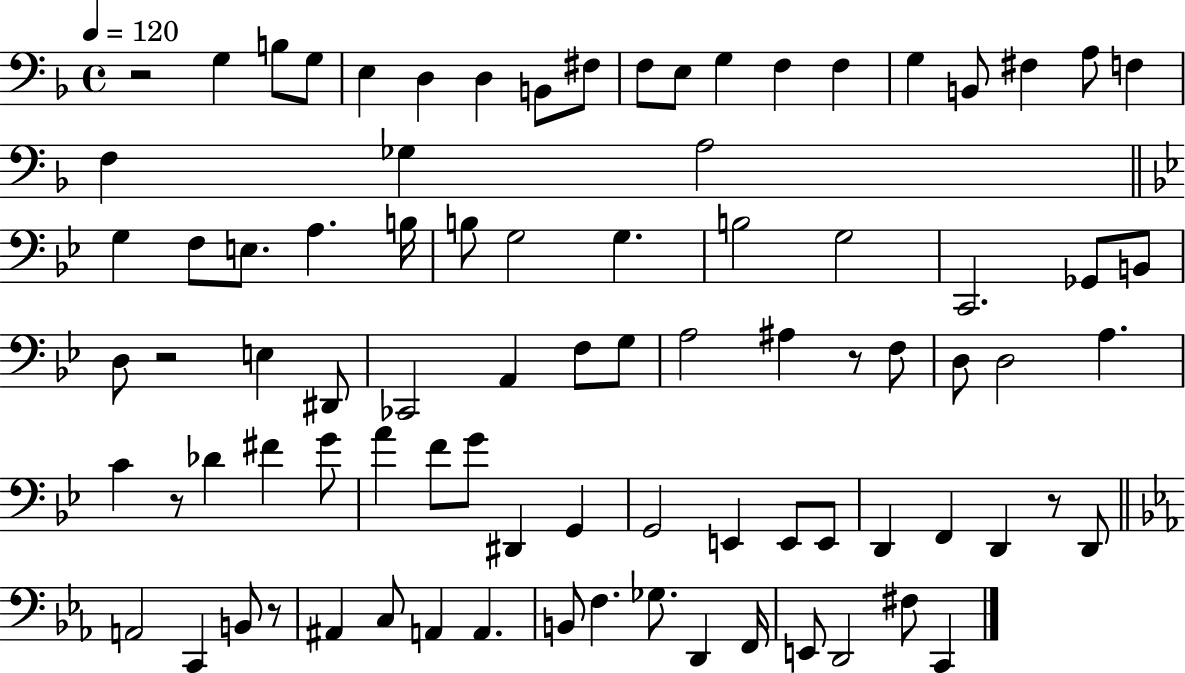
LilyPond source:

{
  \clef bass
  \time 4/4
  \defaultTimeSignature
  \key f \major
  \tempo 4 = 120
  r2 g4 b8 g8 | e4 d4 d4 b,8 fis8 | f8 e8 g4 f4 f4 | g4 b,8 fis4 a8 f4 | \break f4 ges4 a2 | \bar "||" \break \key bes \major g4 f8 e8. a4. b16 | b8 g2 g4. | b2 g2 | c,2. ges,8 b,8 | \break d8 r2 e4 dis,8 | ces,2 a,4 f8 g8 | a2 ais4 r8 f8 | d8 d2 a4. | \break c'4 r8 des'4 fis'4 g'8 | a'4 f'8 g'8 dis,4 g,4 | g,2 e,4 e,8 e,8 | d,4 f,4 d,4 r8 d,8 | \break \bar "||" \break \key c \minor a,2 c,4 b,8 r8 | ais,4 c8 a,4 a,4. | b,8 f4. ges8. d,4 f,16 | e,8 d,2 fis8 c,4 | \break \bar "|."
}